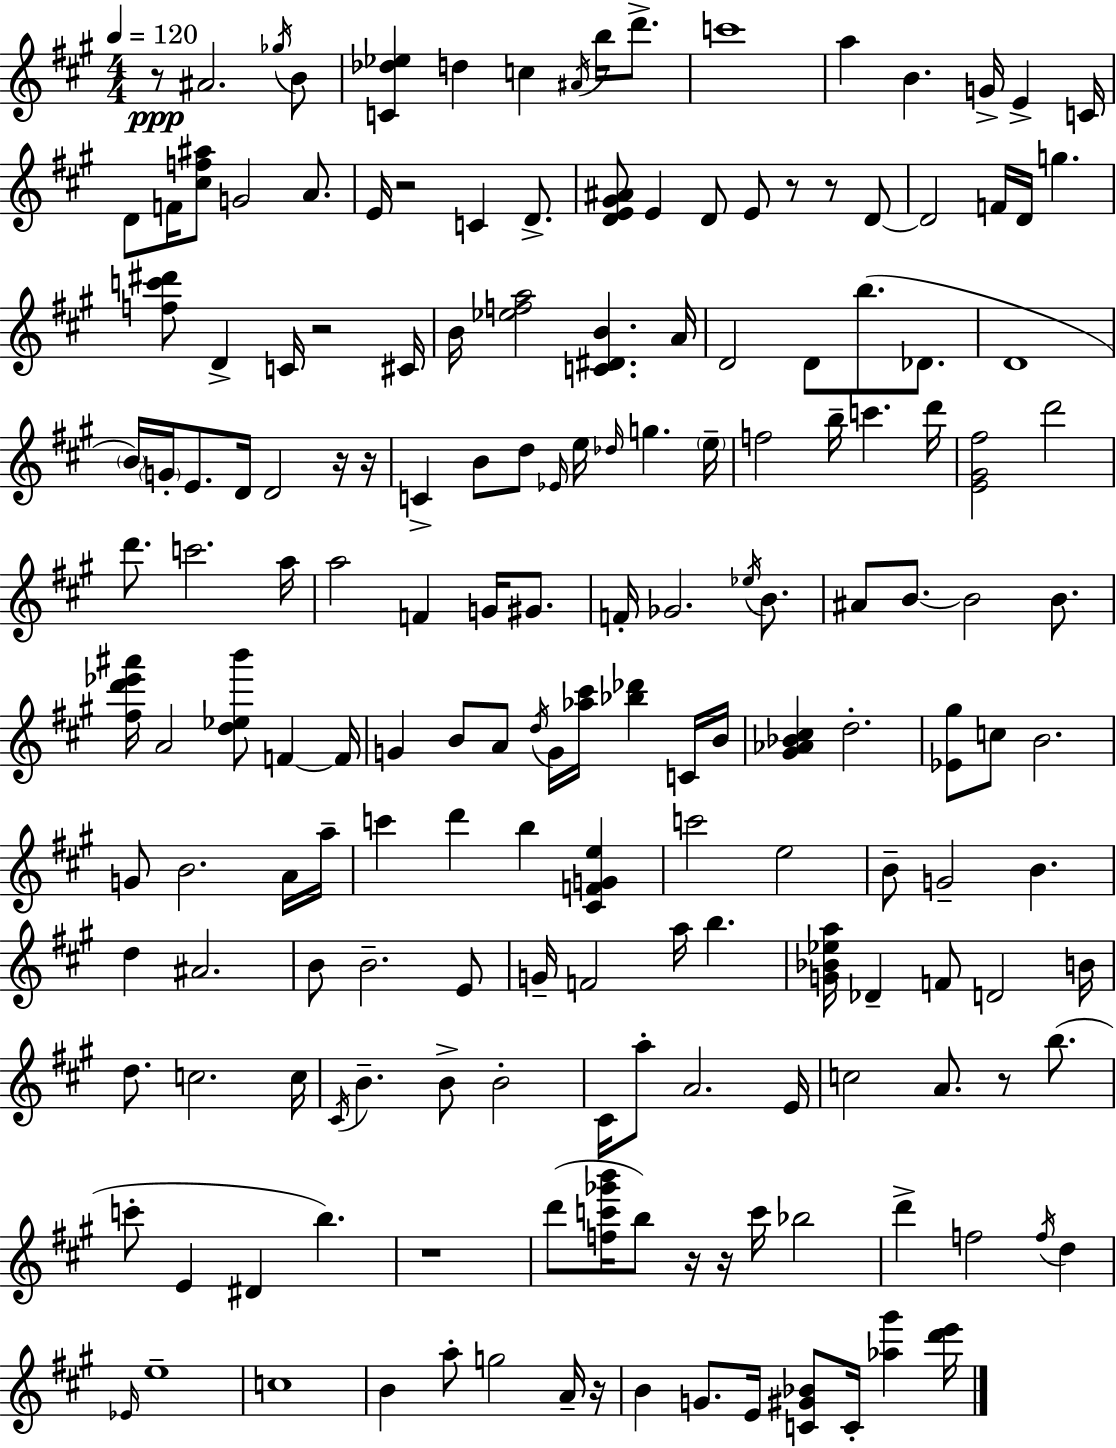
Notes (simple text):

R/e A#4/h. {Gb5/s} B4/e [C4,Db5,Eb5]/q D5/q C5/q {A#4/s} B5/s D6/e. C6/w A5/q B4/q. G4/s E4/q C4/s D4/e F4/s [C#5,F5,A#5]/e G4/h A4/e. E4/s R/h C4/q D4/e. [D4,E4,G#4,A#4]/e E4/q D4/e E4/e R/e R/e D4/e D4/h F4/s D4/s G5/q. [F5,C6,D#6]/e D4/q C4/s R/h C#4/s B4/s [Eb5,F5,A5]/h [C4,D#4,B4]/q. A4/s D4/h D4/e B5/e. Db4/e. D4/w B4/s G4/s E4/e. D4/s D4/h R/s R/s C4/q B4/e D5/e {Eb4/s} E5/s {Db5/s} G5/q. E5/s F5/h B5/s C6/q. D6/s [E4,G#4,F#5]/h D6/h D6/e. C6/h. A5/s A5/h F4/q G4/s G#4/e. F4/s Gb4/h. {Eb5/s} B4/e. A#4/e B4/e. B4/h B4/e. [F#5,D6,Eb6,A#6]/s A4/h [D5,Eb5,B6]/e F4/q F4/s G4/q B4/e A4/e {D5/s} G4/s [Ab5,C#6]/s [Bb5,Db6]/q C4/s B4/s [G#4,Ab4,Bb4,C#5]/q D5/h. [Eb4,G#5]/e C5/e B4/h. G4/e B4/h. A4/s A5/s C6/q D6/q B5/q [C#4,F4,G4,E5]/q C6/h E5/h B4/e G4/h B4/q. D5/q A#4/h. B4/e B4/h. E4/e G4/s F4/h A5/s B5/q. [G4,Bb4,Eb5,A5]/s Db4/q F4/e D4/h B4/s D5/e. C5/h. C5/s {C#4/s} B4/q. B4/e B4/h C#4/s A5/e A4/h. E4/s C5/h A4/e. R/e B5/e. C6/e E4/q D#4/q B5/q. R/w D6/e [F5,C6,Gb6,B6]/s B5/e R/s R/s C6/s Bb5/h D6/q F5/h {F5/s} D5/q {Eb4/s} E5/w C5/w B4/q A5/e G5/h A4/s R/s B4/q G4/e. E4/s [C4,G#4,Bb4]/e C4/s [Ab5,G#6]/q [D6,E6]/s